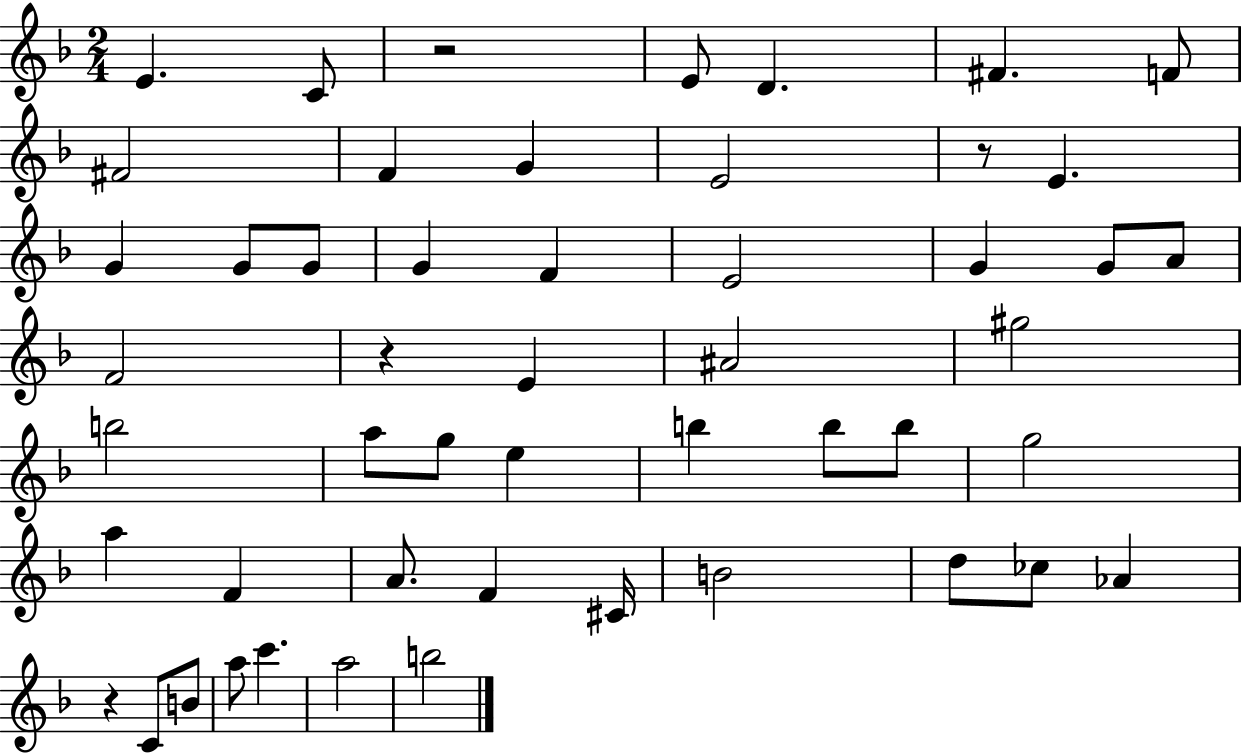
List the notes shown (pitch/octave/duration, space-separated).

E4/q. C4/e R/h E4/e D4/q. F#4/q. F4/e F#4/h F4/q G4/q E4/h R/e E4/q. G4/q G4/e G4/e G4/q F4/q E4/h G4/q G4/e A4/e F4/h R/q E4/q A#4/h G#5/h B5/h A5/e G5/e E5/q B5/q B5/e B5/e G5/h A5/q F4/q A4/e. F4/q C#4/s B4/h D5/e Cb5/e Ab4/q R/q C4/e B4/e A5/e C6/q. A5/h B5/h